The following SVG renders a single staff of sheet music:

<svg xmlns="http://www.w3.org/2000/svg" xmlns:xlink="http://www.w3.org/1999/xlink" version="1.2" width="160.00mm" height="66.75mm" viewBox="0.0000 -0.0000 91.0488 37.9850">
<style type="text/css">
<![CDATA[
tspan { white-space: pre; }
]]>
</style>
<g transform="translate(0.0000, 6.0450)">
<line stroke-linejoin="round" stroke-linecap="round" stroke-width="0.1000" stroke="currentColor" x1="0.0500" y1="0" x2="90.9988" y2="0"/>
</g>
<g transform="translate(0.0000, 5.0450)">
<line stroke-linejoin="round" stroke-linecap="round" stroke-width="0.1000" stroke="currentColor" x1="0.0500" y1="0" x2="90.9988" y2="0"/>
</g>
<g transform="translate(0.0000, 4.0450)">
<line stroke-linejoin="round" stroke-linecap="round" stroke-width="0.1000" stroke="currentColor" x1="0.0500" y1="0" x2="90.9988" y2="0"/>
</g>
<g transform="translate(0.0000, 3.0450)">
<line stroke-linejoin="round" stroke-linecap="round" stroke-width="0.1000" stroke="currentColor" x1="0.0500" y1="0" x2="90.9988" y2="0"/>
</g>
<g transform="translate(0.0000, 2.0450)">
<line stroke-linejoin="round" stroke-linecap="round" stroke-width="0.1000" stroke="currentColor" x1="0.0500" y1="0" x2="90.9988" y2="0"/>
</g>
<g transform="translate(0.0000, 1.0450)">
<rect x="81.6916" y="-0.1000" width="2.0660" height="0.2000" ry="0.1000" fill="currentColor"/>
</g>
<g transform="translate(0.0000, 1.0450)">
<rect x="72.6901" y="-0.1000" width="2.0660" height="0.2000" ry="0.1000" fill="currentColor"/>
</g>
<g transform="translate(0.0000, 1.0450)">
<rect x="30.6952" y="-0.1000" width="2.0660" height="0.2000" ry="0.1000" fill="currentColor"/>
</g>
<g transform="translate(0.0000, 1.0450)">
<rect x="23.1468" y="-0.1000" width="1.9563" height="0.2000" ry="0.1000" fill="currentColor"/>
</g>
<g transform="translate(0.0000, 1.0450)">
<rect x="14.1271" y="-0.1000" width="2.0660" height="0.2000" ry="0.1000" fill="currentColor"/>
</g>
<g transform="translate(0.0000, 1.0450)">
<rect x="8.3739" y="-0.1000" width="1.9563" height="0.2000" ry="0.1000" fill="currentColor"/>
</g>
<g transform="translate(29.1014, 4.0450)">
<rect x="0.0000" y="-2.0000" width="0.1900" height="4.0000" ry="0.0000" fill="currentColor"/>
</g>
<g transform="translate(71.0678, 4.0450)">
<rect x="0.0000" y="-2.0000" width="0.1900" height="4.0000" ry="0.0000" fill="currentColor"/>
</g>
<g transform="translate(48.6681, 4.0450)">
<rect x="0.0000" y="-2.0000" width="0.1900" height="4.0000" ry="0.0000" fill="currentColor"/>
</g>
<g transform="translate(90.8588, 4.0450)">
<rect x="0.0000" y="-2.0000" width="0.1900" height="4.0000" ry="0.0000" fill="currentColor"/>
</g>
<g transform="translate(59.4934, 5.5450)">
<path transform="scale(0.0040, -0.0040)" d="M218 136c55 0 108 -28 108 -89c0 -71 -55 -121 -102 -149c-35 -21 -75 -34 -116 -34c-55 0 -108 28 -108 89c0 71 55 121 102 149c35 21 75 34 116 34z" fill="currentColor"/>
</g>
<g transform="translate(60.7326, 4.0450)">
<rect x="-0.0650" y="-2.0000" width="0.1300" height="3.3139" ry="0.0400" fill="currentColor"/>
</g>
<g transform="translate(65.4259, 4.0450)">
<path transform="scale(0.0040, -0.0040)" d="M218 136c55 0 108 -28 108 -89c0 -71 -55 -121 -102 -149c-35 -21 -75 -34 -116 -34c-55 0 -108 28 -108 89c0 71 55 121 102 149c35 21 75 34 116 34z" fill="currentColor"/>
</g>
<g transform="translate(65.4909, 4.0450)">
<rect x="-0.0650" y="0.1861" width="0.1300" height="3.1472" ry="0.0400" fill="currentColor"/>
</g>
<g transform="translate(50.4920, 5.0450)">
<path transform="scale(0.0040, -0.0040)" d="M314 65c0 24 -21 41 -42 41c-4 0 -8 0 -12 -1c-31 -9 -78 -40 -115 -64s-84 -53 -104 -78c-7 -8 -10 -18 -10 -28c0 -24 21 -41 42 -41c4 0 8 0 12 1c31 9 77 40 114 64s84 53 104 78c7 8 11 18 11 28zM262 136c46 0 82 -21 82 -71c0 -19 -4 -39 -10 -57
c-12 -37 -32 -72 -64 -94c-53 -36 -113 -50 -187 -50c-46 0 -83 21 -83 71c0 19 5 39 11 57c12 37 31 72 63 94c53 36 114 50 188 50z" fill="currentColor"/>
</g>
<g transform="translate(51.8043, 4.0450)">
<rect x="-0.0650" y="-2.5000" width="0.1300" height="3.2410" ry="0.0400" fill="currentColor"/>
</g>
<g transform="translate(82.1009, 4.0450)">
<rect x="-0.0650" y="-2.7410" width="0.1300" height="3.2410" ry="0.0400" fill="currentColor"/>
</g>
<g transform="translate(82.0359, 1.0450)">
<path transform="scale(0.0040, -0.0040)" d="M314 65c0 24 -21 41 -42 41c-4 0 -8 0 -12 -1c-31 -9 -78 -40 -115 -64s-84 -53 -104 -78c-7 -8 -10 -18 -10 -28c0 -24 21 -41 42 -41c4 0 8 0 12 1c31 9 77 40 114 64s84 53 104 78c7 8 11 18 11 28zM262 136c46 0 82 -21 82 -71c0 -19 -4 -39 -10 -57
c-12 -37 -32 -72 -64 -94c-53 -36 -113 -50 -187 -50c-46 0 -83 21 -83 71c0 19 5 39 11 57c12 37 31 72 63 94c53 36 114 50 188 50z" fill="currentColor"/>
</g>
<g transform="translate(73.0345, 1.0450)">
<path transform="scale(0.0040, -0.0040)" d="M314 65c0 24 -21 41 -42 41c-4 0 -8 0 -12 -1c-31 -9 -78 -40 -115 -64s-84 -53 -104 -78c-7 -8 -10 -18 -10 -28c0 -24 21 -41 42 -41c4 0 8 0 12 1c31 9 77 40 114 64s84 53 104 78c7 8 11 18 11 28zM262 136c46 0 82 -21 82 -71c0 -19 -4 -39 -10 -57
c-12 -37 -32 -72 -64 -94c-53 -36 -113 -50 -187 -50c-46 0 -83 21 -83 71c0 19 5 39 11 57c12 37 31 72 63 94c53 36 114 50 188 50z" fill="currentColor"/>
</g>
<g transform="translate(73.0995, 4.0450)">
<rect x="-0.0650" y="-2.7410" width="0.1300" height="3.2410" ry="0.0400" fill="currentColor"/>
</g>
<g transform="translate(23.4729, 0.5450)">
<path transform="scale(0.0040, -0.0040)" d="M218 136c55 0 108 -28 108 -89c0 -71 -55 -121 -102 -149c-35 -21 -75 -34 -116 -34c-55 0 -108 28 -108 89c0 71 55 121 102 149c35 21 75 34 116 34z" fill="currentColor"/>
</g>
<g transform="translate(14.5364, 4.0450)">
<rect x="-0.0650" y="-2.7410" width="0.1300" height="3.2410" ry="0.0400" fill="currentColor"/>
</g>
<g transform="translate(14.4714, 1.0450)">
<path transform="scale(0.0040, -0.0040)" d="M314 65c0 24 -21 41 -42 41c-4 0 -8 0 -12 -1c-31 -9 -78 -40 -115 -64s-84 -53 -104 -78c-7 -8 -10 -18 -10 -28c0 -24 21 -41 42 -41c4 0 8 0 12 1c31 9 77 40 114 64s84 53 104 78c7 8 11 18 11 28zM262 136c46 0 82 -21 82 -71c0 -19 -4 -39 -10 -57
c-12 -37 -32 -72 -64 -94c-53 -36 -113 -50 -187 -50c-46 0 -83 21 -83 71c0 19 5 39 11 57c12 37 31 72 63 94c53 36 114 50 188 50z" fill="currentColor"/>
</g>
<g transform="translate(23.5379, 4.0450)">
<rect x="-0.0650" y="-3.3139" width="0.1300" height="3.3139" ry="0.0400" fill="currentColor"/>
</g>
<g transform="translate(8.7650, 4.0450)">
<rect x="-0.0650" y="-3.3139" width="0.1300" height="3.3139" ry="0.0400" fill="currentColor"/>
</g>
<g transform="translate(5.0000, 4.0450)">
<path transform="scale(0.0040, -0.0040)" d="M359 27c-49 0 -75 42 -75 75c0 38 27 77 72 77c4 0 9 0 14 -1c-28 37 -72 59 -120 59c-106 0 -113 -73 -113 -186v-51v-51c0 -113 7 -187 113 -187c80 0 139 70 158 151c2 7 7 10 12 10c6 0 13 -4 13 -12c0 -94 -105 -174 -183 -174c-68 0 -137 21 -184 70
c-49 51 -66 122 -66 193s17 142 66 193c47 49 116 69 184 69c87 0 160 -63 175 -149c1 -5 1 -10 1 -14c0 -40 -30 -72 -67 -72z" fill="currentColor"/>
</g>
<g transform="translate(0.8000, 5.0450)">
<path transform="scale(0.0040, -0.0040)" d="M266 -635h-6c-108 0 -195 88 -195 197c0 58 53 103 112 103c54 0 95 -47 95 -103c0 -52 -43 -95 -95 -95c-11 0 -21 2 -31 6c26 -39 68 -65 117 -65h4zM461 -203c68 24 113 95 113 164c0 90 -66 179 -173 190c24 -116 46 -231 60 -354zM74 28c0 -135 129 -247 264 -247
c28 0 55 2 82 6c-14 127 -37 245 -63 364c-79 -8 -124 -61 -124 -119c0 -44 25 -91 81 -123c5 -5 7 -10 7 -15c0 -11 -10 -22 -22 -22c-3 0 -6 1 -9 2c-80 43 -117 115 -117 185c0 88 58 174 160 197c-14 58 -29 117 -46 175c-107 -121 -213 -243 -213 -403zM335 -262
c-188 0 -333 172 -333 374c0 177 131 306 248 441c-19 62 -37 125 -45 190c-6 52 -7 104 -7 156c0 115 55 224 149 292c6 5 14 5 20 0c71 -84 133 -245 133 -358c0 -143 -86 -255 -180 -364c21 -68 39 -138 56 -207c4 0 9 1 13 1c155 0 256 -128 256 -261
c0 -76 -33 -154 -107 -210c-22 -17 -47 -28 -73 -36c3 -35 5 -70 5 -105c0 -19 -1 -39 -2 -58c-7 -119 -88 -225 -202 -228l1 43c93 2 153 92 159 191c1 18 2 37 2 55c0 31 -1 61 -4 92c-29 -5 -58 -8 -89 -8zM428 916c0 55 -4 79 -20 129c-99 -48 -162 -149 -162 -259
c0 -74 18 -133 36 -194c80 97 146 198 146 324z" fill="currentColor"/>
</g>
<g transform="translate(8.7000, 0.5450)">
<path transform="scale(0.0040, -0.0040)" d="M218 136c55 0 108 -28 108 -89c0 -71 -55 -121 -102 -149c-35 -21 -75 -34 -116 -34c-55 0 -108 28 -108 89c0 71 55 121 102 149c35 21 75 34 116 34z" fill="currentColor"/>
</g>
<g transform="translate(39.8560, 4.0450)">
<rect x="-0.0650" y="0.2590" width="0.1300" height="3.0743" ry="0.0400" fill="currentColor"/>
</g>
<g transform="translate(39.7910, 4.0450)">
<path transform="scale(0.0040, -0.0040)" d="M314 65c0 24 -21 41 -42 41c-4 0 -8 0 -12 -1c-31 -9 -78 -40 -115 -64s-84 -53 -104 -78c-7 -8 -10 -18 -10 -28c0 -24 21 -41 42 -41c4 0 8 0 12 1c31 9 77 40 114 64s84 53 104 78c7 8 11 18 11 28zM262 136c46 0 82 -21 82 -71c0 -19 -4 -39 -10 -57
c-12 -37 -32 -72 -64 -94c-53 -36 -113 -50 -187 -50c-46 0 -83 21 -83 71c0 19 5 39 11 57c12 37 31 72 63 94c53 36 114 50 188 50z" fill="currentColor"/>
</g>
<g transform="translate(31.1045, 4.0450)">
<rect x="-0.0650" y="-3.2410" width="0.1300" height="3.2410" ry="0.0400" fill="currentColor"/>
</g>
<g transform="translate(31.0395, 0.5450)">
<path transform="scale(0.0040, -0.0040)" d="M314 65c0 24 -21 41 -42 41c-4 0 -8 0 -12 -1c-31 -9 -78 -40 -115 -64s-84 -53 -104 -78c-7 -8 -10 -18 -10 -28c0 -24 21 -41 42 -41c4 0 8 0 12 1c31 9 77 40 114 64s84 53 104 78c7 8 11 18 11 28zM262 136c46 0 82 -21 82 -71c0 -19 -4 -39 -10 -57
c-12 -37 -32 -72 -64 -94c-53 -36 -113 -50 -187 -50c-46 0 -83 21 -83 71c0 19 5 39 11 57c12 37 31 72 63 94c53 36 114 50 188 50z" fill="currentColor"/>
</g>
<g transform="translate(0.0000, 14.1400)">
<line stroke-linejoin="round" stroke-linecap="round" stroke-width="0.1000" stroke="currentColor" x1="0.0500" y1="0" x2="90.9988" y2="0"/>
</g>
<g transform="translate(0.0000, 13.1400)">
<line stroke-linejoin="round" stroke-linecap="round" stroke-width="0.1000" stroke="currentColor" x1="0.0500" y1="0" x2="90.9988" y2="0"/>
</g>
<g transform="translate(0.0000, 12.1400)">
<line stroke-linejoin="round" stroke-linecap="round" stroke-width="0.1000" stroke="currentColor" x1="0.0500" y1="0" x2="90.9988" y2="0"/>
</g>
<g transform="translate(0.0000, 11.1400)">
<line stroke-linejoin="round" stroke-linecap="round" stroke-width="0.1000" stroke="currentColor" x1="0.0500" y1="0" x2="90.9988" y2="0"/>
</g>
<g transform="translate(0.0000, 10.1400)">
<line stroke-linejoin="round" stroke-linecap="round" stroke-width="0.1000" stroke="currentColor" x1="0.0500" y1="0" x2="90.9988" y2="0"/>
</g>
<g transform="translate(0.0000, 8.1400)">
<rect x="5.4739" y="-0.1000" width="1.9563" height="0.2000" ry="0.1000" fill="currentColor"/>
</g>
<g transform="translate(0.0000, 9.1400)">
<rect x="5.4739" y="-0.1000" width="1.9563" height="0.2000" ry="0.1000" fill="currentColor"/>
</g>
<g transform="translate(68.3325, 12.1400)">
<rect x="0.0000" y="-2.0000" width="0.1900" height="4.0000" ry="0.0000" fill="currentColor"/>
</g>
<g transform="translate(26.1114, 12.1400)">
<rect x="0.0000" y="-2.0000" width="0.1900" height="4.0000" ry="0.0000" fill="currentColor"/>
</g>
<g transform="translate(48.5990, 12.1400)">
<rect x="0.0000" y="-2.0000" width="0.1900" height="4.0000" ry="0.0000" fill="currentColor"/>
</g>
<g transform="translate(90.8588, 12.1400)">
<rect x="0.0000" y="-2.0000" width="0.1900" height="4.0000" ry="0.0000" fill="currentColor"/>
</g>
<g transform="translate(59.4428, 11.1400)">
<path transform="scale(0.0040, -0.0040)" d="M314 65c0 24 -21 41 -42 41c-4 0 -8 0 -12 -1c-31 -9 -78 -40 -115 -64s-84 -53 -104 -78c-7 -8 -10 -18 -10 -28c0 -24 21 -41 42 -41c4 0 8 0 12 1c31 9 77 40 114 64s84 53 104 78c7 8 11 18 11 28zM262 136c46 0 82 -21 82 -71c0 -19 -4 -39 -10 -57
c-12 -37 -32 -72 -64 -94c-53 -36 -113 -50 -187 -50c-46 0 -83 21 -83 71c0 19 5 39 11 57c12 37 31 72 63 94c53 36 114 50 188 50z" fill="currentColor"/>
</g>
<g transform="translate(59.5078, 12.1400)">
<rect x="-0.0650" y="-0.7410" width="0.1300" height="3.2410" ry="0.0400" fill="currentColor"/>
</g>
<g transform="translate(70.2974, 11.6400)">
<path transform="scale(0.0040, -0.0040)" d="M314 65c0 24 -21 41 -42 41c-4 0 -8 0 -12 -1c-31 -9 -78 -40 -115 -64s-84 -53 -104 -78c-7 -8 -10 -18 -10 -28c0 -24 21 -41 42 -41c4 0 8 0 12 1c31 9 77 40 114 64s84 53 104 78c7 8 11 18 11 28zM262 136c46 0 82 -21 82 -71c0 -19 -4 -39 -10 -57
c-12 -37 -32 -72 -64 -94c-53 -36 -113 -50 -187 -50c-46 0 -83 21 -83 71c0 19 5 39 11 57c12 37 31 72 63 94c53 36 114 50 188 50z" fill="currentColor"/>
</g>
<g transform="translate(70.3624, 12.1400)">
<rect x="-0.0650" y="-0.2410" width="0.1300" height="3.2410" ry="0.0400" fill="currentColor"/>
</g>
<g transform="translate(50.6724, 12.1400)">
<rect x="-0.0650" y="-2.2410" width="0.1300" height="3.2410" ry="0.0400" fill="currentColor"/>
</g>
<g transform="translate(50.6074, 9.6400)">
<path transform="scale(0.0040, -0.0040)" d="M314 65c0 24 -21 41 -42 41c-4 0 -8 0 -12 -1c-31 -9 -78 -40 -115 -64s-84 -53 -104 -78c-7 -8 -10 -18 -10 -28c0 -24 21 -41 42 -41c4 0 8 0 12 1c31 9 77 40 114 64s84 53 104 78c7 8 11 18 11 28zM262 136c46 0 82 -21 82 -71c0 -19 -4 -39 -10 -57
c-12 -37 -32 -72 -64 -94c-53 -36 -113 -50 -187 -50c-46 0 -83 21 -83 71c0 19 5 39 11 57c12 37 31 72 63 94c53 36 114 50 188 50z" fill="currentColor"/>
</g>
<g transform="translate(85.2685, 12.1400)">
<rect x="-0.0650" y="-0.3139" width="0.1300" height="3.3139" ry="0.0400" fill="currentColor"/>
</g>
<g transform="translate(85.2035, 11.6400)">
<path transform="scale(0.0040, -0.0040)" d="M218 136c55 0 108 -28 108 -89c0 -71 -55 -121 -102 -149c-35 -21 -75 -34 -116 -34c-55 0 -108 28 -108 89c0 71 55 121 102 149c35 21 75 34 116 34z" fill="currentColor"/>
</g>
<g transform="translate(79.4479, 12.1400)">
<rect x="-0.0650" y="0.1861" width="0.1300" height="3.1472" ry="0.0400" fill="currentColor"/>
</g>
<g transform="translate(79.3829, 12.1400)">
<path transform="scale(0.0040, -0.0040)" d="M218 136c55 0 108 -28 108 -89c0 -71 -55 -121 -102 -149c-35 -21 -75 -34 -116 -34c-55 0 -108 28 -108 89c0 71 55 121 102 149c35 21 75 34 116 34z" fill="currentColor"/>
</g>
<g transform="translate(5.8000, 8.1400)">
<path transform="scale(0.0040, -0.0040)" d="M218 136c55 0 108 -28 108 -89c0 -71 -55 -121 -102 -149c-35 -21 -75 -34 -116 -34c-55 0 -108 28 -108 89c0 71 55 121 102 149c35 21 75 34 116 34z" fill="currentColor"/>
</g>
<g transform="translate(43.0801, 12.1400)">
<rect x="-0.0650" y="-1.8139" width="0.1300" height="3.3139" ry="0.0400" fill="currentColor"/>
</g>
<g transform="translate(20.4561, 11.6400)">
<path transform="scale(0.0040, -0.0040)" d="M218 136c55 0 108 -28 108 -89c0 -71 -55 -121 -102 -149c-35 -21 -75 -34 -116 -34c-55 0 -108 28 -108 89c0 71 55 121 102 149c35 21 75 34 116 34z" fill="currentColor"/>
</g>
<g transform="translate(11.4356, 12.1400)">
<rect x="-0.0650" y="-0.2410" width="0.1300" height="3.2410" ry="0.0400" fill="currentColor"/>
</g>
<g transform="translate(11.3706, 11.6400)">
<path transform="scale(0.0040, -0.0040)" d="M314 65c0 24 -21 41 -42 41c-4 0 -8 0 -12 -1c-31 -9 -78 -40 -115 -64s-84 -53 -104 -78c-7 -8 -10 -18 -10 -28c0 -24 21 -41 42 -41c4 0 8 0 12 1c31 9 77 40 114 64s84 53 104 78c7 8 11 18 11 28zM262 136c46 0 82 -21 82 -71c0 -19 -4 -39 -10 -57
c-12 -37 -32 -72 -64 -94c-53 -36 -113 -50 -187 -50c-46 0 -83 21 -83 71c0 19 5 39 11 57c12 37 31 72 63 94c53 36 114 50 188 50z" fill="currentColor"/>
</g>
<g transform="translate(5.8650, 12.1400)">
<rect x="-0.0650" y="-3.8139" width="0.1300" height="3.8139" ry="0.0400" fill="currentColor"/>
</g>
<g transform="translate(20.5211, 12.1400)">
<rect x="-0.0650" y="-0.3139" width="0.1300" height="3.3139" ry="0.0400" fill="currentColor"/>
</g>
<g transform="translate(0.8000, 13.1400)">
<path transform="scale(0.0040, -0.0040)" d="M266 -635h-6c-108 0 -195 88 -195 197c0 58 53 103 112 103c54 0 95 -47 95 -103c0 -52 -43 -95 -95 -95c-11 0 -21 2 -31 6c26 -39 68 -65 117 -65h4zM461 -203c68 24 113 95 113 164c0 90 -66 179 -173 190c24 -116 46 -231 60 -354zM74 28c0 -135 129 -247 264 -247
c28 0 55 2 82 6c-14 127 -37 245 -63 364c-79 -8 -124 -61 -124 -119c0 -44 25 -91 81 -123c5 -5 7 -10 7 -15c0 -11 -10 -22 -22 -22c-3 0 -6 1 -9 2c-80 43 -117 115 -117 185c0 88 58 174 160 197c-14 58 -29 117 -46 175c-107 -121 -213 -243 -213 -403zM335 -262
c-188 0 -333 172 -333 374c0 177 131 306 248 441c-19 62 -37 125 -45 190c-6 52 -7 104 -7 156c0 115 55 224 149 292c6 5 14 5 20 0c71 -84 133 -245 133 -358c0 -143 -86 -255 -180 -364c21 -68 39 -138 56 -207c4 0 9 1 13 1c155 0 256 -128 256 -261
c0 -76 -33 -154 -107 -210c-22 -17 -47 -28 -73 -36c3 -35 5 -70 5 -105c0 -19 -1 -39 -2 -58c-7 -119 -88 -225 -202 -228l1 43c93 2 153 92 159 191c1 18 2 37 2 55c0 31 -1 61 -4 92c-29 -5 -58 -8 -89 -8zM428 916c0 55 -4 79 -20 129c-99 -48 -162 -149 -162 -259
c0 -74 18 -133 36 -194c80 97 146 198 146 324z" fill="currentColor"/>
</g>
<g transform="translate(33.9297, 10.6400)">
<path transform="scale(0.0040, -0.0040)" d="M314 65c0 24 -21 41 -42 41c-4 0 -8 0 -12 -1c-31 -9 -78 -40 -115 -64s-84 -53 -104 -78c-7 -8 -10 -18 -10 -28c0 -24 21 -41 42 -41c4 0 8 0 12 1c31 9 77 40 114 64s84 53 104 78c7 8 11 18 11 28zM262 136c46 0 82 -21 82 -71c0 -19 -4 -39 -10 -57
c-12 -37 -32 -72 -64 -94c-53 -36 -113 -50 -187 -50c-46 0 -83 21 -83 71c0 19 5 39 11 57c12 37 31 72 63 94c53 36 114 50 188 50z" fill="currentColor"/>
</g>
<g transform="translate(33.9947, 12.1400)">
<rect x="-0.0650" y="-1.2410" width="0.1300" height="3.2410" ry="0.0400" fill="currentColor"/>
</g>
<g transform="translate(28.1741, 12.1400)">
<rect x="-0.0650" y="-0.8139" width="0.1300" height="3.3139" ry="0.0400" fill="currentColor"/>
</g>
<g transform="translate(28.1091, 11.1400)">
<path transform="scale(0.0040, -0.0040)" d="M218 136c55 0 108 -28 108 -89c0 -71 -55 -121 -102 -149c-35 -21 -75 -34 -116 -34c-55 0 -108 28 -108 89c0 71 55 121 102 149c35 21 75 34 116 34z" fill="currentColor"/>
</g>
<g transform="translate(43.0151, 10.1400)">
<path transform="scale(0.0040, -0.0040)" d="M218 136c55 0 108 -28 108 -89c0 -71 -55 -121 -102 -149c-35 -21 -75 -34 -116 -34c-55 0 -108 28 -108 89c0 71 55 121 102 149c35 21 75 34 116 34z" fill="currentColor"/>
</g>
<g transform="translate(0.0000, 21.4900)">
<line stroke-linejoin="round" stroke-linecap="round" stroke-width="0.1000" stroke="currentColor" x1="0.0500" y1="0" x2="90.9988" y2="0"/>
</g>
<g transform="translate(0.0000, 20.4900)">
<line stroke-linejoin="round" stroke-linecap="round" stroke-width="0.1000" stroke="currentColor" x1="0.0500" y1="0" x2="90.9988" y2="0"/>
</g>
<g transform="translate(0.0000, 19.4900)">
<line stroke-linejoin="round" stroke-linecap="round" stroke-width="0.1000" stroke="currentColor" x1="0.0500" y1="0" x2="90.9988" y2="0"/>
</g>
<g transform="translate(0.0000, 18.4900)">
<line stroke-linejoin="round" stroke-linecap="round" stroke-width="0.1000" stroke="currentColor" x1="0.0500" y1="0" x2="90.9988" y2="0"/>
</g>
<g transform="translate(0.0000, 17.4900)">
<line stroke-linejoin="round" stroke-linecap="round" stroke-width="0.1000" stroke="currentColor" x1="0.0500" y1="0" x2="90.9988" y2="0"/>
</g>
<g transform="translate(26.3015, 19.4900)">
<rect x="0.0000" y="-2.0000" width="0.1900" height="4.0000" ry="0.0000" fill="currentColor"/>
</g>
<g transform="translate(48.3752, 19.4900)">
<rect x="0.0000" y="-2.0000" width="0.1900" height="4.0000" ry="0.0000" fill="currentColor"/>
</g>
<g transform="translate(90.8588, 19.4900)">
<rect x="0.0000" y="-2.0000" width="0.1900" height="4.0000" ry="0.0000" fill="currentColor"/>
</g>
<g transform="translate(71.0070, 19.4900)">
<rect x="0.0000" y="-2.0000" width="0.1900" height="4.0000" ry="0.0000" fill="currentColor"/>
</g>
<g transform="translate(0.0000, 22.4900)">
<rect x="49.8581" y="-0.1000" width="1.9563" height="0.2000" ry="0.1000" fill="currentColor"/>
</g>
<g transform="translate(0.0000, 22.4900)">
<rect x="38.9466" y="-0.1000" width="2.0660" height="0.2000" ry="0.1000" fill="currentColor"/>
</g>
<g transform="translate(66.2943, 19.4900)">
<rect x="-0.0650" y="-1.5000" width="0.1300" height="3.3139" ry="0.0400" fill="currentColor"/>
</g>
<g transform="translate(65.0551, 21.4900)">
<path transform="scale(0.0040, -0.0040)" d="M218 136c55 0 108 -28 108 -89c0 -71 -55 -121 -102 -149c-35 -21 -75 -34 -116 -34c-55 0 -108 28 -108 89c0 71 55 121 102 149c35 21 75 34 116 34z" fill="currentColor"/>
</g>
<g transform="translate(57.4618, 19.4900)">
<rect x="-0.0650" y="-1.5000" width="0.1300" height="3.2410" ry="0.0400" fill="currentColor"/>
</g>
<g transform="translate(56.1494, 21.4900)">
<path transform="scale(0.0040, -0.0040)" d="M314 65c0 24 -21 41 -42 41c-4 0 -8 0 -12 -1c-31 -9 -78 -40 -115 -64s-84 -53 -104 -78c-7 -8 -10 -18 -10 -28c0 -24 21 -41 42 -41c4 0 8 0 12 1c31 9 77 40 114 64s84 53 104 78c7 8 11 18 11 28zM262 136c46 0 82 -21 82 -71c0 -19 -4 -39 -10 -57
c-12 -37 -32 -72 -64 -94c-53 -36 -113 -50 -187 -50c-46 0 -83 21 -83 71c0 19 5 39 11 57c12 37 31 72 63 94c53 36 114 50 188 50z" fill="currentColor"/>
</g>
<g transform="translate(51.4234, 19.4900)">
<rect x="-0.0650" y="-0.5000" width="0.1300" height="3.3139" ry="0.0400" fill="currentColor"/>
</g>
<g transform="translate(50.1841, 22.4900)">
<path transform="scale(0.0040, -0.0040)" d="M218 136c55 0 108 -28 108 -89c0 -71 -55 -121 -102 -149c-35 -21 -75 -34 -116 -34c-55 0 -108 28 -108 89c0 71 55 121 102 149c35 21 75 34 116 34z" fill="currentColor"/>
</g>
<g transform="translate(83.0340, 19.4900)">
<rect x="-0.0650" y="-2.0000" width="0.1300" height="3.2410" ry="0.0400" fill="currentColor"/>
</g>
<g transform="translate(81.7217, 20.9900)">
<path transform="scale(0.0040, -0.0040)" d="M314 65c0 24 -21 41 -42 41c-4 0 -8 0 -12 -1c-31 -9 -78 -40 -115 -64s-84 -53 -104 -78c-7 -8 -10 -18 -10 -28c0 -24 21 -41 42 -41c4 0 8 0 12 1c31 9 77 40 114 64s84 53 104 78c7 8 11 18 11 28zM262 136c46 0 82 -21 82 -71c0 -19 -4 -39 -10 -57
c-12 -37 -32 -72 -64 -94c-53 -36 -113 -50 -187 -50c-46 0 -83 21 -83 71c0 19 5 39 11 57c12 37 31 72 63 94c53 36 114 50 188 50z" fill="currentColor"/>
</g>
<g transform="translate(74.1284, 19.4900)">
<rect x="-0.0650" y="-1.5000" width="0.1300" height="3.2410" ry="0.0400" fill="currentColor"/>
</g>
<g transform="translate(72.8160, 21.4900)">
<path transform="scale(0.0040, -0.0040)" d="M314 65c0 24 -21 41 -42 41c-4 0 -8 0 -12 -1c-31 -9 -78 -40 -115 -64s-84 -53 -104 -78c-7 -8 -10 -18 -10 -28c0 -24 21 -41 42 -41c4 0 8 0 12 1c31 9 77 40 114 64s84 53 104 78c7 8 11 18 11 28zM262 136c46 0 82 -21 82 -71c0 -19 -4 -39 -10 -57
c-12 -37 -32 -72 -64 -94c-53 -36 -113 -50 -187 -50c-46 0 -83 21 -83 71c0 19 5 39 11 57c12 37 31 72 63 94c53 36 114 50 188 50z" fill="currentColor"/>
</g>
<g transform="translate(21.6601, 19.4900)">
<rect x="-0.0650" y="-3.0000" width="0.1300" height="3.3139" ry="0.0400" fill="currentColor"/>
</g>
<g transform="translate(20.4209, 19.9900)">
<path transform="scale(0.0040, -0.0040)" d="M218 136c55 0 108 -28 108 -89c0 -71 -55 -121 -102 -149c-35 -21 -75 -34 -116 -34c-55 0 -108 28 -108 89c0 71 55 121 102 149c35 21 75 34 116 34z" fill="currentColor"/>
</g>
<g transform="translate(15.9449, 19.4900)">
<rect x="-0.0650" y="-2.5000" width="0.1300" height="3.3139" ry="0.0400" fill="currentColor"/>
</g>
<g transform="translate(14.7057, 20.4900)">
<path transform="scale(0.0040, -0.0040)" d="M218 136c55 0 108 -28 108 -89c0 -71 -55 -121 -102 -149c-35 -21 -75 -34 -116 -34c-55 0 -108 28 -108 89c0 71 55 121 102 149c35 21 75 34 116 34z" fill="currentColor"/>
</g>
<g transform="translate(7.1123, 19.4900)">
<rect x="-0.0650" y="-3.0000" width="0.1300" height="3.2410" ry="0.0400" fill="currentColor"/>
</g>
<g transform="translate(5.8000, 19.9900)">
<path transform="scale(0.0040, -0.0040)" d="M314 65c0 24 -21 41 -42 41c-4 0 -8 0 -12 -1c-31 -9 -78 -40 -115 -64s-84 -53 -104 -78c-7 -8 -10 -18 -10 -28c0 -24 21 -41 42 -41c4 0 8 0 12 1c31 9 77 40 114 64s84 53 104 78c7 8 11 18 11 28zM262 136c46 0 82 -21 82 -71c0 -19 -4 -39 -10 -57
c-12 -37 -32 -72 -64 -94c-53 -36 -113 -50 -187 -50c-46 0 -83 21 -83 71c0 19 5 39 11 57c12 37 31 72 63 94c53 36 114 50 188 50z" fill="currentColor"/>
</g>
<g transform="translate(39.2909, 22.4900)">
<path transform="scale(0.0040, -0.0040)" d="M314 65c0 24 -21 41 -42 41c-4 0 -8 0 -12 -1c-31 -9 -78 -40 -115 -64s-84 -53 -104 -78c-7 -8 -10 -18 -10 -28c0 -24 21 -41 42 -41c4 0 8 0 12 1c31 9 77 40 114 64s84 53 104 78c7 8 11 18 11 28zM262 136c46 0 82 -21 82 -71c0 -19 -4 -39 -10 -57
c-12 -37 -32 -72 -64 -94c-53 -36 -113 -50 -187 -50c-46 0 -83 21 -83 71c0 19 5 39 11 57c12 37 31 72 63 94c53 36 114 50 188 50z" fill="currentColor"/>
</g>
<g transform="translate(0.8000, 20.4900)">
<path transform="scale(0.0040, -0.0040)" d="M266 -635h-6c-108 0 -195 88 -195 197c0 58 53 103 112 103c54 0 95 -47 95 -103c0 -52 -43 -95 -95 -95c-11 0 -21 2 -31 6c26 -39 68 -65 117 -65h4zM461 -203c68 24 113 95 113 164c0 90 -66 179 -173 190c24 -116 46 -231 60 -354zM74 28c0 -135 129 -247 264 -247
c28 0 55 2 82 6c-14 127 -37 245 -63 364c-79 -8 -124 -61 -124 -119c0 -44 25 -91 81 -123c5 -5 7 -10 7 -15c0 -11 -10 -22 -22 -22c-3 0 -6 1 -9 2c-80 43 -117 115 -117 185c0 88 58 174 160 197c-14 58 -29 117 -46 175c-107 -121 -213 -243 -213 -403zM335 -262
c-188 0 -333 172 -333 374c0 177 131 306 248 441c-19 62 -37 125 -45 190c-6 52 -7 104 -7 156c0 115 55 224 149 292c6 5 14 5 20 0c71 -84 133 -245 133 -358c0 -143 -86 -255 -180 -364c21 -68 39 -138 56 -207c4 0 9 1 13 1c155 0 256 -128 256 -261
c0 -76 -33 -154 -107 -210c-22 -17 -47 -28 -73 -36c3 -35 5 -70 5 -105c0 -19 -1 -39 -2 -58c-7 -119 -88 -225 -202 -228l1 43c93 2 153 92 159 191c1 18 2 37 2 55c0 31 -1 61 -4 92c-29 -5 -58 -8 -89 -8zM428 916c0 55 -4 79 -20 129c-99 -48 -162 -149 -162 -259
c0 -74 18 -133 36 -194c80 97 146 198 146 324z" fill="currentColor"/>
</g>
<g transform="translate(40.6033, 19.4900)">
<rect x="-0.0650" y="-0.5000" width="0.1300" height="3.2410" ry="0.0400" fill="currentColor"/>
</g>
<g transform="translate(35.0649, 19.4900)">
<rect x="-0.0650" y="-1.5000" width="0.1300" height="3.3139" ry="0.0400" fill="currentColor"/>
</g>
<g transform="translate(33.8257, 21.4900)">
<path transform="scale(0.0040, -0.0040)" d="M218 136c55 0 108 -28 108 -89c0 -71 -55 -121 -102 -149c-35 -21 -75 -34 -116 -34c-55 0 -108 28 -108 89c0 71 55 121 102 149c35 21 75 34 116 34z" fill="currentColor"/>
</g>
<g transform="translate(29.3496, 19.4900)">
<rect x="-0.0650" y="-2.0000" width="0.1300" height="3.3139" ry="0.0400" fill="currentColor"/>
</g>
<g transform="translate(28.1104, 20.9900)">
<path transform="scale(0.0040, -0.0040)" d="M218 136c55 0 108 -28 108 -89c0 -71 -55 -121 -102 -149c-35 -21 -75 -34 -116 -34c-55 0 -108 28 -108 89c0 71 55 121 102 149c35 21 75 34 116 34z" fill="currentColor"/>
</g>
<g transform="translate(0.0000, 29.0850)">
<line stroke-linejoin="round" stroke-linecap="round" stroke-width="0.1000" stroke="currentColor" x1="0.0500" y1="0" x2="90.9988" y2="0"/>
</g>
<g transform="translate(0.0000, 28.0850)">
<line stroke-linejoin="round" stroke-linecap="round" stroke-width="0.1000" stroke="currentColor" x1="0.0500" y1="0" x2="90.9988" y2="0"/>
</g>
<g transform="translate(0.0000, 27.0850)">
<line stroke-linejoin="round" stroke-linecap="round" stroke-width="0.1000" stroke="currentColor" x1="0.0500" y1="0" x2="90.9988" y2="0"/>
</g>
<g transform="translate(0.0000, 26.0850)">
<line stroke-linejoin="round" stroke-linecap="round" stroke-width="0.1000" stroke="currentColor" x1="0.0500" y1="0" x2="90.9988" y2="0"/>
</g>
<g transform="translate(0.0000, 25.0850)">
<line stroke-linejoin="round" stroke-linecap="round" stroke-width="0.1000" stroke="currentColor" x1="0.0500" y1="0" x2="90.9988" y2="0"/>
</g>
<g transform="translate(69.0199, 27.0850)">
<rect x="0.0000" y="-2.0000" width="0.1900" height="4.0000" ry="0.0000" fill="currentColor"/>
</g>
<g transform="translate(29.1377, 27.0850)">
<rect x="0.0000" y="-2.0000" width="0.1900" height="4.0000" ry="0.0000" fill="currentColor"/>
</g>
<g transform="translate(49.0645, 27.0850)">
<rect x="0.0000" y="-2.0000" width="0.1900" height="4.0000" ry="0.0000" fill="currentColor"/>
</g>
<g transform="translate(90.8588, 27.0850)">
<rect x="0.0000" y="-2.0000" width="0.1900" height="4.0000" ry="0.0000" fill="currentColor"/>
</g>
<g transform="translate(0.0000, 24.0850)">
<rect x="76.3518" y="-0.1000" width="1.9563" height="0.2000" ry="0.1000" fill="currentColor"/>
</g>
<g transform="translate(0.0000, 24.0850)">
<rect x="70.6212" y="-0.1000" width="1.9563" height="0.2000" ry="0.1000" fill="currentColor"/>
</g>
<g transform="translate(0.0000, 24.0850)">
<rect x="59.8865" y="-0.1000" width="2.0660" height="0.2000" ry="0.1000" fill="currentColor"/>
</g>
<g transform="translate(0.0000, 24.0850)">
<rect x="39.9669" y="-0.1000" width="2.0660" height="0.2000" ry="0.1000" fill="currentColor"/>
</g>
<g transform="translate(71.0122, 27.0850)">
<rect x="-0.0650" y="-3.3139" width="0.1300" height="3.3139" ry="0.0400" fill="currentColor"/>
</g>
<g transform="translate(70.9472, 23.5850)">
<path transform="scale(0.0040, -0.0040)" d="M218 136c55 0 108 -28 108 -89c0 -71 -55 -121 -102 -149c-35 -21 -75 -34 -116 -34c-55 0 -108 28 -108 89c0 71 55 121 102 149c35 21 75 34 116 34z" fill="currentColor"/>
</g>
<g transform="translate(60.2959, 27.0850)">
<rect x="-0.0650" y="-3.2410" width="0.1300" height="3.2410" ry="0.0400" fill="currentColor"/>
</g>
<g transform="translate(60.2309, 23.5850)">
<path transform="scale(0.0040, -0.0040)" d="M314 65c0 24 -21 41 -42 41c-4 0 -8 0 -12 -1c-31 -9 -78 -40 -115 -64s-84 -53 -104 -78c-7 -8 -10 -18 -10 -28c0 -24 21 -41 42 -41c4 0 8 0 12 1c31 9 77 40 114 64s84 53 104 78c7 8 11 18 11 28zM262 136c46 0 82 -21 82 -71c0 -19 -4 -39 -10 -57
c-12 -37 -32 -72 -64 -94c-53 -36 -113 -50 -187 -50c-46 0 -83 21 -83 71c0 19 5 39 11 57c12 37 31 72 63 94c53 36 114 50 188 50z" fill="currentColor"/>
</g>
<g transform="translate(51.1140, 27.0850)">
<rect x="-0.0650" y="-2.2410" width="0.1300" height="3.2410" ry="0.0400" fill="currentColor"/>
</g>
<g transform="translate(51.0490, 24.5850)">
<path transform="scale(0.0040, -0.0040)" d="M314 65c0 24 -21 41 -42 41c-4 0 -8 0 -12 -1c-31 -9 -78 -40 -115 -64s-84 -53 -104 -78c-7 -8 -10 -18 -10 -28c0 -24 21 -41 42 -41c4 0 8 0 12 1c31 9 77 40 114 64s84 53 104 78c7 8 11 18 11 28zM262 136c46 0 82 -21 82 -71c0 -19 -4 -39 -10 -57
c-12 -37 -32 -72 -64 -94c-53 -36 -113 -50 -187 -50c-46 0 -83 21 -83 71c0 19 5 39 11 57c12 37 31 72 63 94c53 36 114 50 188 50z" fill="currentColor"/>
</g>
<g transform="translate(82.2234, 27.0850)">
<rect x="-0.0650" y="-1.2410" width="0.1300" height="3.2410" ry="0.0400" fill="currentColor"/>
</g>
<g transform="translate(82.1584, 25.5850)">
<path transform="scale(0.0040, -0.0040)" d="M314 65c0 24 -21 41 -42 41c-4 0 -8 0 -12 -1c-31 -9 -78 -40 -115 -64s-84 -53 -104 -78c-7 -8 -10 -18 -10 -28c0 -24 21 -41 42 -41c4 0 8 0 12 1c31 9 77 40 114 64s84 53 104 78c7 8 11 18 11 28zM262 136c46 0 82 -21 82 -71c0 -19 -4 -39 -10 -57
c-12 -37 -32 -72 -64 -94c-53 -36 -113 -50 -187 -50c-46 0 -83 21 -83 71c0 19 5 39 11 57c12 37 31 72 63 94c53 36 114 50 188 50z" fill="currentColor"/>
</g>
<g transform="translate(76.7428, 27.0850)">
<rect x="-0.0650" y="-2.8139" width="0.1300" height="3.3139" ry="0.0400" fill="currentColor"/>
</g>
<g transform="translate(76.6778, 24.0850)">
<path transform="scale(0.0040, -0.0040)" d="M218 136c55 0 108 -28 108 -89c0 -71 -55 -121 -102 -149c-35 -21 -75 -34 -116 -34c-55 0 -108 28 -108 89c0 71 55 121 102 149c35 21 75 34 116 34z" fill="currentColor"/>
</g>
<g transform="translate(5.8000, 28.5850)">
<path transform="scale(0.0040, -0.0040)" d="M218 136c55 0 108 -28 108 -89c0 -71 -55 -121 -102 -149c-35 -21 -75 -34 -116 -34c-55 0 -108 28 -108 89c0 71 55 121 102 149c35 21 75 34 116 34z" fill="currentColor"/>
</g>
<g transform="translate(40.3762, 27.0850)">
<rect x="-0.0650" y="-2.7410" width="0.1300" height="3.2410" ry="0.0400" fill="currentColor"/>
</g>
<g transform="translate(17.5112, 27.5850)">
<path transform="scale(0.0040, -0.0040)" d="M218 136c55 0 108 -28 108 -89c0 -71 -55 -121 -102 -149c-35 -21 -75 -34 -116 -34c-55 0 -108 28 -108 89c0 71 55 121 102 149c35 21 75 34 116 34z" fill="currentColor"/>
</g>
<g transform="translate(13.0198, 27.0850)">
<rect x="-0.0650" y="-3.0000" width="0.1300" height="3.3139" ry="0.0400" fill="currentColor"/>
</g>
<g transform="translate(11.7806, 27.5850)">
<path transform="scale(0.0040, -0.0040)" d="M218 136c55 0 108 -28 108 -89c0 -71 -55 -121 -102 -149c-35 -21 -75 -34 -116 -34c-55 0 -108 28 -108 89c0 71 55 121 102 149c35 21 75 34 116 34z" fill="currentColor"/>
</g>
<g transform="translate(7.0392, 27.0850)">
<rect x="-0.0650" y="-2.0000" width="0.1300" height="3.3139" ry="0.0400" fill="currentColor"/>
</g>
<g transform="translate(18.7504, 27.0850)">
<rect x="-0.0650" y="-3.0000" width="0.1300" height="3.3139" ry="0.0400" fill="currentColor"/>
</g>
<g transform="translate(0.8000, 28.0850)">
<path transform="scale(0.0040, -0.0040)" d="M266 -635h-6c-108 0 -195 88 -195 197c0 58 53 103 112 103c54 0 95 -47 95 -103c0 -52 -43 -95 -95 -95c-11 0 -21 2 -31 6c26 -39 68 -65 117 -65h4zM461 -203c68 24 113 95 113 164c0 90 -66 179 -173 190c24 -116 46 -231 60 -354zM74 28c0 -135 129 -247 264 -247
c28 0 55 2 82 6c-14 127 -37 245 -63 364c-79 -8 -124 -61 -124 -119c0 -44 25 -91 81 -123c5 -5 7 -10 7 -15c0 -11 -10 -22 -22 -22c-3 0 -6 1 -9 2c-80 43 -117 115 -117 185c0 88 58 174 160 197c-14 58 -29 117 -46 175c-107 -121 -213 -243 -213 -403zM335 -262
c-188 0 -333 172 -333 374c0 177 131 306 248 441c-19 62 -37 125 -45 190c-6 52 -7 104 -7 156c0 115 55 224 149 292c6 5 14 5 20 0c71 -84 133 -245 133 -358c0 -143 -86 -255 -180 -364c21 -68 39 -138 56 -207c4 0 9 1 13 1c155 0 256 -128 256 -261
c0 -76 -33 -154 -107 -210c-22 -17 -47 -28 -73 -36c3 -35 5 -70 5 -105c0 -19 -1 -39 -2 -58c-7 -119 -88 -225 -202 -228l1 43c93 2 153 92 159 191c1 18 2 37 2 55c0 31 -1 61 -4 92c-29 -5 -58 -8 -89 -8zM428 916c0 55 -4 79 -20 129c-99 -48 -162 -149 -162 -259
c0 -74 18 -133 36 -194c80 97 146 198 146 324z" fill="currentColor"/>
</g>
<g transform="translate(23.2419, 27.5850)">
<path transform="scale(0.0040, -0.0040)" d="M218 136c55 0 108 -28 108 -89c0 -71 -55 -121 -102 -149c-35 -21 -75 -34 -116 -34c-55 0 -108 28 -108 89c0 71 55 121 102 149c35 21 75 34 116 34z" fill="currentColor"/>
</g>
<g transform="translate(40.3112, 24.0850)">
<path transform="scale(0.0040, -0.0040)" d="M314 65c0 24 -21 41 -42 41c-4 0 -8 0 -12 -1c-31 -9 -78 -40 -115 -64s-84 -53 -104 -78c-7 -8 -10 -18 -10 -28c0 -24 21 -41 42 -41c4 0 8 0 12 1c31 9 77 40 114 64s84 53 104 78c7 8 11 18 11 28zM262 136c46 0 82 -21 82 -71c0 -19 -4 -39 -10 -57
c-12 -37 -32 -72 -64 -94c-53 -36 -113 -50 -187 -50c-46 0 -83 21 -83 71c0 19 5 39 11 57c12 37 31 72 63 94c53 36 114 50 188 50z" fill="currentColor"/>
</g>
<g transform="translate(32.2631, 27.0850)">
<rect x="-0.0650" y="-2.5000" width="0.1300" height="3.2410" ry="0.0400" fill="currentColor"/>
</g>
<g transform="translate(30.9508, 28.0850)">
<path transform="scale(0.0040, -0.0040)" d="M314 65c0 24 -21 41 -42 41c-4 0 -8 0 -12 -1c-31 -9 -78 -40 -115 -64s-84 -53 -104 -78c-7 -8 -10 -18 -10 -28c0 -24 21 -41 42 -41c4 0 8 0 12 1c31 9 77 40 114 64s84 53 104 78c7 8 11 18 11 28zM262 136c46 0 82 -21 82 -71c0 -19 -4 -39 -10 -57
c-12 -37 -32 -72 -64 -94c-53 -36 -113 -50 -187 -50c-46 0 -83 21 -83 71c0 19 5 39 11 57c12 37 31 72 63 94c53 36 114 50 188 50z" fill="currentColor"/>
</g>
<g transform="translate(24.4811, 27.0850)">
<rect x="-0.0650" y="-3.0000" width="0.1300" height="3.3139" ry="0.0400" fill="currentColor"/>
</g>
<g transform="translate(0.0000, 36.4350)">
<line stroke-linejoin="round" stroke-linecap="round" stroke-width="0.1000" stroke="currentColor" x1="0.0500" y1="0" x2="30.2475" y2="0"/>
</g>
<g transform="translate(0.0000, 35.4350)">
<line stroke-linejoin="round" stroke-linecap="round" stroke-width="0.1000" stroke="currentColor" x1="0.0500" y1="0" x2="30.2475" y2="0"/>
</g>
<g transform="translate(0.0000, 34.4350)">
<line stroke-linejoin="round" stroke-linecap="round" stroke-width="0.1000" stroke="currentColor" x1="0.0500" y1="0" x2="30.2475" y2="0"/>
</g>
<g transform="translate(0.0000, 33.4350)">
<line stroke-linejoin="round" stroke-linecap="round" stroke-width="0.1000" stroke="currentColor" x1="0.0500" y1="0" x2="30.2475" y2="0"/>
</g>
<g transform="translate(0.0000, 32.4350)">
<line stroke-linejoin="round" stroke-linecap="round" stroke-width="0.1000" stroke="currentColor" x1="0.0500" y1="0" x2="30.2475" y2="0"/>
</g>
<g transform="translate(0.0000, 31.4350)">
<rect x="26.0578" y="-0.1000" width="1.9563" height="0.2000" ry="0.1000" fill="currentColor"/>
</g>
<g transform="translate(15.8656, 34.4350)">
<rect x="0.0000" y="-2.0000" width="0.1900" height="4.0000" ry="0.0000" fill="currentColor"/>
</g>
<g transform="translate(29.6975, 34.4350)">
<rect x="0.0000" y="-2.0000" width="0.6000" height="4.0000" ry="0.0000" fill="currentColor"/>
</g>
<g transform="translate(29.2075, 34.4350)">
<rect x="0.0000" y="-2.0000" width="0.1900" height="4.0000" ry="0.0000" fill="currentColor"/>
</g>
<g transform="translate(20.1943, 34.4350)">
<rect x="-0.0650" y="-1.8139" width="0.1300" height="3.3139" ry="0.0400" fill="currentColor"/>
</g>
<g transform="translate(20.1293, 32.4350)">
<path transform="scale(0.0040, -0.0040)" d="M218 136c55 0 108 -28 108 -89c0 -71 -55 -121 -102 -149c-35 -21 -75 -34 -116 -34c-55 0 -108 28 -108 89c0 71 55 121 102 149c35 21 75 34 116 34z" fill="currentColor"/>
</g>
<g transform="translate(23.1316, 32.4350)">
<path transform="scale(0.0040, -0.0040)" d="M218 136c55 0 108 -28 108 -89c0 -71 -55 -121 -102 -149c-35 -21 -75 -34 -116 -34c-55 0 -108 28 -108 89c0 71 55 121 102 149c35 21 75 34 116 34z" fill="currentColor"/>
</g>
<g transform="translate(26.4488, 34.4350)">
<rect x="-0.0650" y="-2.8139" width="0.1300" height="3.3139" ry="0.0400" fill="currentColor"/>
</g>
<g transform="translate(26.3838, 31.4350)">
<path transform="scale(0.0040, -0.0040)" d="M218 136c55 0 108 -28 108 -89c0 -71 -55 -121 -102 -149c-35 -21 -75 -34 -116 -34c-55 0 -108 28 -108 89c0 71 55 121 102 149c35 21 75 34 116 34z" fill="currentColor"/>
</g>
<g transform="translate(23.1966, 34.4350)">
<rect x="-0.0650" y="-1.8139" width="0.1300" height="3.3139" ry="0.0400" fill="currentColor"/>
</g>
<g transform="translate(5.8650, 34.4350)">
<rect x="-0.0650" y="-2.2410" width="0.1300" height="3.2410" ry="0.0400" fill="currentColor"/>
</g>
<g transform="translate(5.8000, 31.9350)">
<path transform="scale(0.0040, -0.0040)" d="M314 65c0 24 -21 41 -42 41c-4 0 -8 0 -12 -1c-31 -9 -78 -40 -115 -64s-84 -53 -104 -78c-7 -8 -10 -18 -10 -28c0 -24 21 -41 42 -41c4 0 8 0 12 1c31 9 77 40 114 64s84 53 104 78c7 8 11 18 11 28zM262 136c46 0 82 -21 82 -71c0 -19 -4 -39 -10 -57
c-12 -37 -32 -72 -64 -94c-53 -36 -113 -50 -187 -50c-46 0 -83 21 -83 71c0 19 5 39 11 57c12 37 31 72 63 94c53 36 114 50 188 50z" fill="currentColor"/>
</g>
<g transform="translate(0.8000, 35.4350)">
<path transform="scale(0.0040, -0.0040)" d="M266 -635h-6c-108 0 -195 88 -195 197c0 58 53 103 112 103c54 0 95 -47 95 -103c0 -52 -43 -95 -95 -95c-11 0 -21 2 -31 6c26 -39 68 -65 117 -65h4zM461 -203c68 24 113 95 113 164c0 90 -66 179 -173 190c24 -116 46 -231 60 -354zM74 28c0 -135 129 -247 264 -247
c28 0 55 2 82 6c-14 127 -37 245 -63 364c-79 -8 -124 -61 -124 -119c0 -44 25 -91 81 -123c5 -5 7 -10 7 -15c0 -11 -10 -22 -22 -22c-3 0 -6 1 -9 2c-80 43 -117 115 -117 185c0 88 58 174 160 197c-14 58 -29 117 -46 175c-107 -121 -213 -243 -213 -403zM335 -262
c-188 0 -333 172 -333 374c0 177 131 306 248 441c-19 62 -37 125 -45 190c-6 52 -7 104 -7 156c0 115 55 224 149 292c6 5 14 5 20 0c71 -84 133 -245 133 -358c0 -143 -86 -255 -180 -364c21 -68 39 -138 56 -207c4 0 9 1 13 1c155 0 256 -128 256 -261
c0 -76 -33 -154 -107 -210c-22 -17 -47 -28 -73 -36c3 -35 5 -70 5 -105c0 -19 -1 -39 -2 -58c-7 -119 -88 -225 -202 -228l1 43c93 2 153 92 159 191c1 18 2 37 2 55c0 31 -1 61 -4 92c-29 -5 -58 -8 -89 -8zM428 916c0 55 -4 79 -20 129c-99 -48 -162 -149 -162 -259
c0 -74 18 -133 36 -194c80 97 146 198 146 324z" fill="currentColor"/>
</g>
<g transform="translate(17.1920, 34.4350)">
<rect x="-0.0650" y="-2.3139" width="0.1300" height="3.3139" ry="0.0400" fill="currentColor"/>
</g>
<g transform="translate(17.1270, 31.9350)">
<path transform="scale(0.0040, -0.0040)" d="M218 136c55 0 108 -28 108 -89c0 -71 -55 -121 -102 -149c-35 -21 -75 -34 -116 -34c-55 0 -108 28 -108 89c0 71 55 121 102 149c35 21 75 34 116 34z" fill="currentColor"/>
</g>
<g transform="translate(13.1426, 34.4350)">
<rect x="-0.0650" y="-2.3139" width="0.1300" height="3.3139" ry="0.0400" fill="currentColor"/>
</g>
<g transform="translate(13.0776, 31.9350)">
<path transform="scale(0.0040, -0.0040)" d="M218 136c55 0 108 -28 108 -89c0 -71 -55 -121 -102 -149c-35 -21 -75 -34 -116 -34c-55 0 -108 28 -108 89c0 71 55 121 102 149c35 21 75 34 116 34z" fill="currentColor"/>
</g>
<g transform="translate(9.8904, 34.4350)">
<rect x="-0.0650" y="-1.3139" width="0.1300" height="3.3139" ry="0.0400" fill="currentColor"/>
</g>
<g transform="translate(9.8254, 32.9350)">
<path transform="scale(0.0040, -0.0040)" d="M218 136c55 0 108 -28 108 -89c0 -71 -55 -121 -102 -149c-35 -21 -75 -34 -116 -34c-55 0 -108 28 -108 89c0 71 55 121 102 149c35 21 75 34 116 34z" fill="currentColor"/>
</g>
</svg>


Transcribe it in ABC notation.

X:1
T:
M:C
L:1/8
K:C
b2 a4 b2 | b4 B4 | G4 F2 B2 | a4 a4 |
c'2 c4 c2 | d2 e4 f2 | g4 d4 | c4 B2 c2 |
A4 G2 A2 | F2 E2 C4 | C2 E4 E2 | E4 F4 |
F2 A2 A2 A2 | G4 a4 | g4 b4 | b2 a2 e4 |
g4 e2 g2 | g2 f2 f2 a2 |]